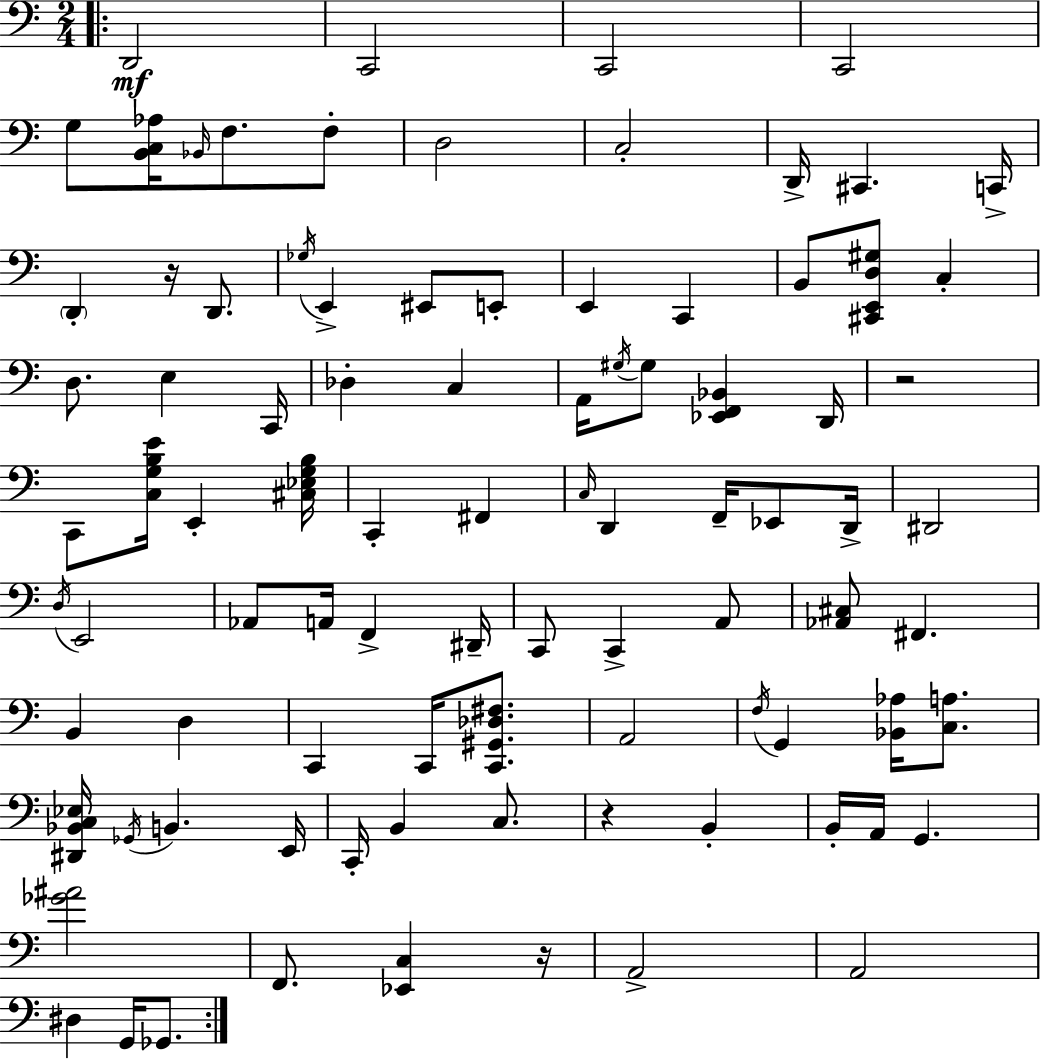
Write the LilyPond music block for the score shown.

{
  \clef bass
  \numericTimeSignature
  \time 2/4
  \key a \minor
  \repeat volta 2 { \bar ".|:" d,2\mf | c,2 | c,2 | c,2 | \break g8 <b, c aes>16 \grace { bes,16 } f8. f8-. | d2 | c2-. | d,16-> cis,4. c,16-> | \break \parenthesize d,4-. r16 d,8. | \acciaccatura { ges16 } e,4-> eis,8 e,8-. | e,4 c,4 | b,8 <cis, e, d gis>8 c4-. | \break d8. e4 c,16 | des4-. c4 | a,16 \acciaccatura { gis16 } gis8 <ees, f, bes,>4 d,16 | r2 | \break c,8 <c g b e'>16 e,4-. <cis ees g b>16 | c,4-. fis,4 | \grace { c16 } d,4 f,16-- ees,8 d,16-> | dis,2 | \break \acciaccatura { d16 } e,2 | aes,8 a,16 f,4-> dis,16-- | c,8 c,4-> a,8 | <aes, cis>8 fis,4. | \break b,4 d4 | c,4 c,16 <c, gis, des fis>8. | a,2 | \acciaccatura { f16 } g,4 <bes, aes>16 <c a>8. | \break <dis, bes, c ees>16 \acciaccatura { ges,16 } b,4. e,16 | c,16-. b,4 c8. | r4 b,4-. | b,16-. a,16 g,4. | \break <ges' ais'>2 | f,8. <ees, c>4 r16 | a,2-> | a,2 | \break dis4 g,16 ges,8. | }
}